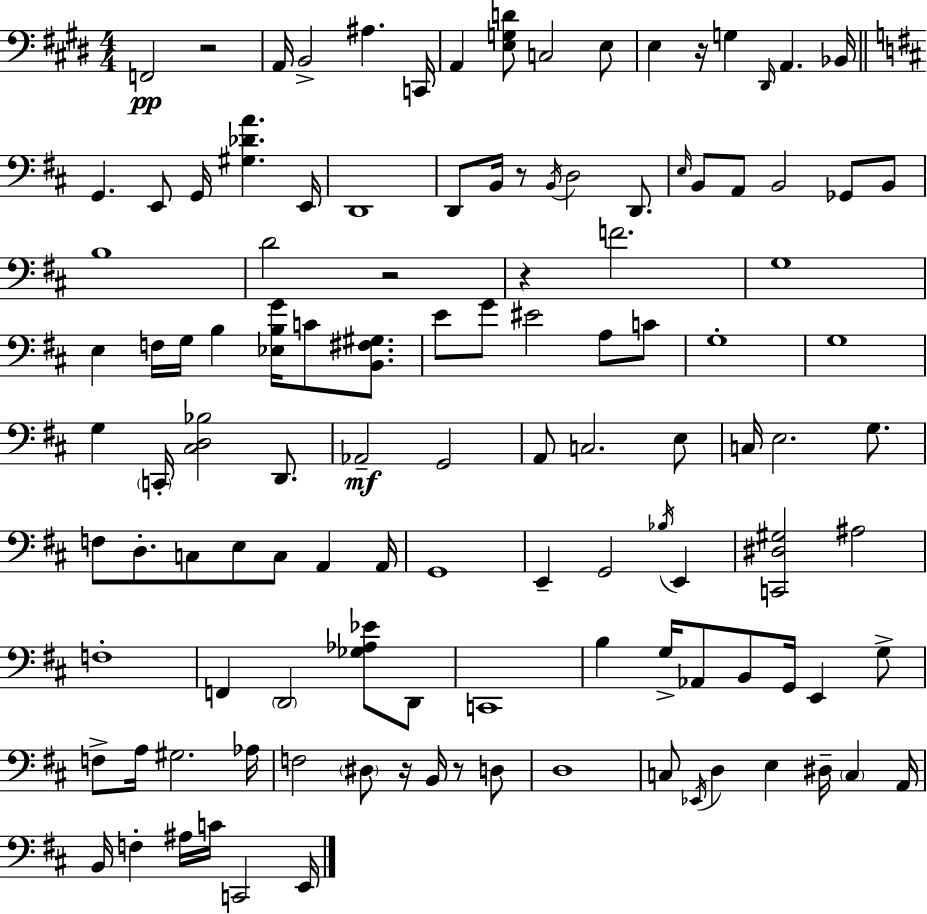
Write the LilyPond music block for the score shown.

{
  \clef bass
  \numericTimeSignature
  \time 4/4
  \key e \major
  f,2\pp r2 | a,16 b,2-> ais4. c,16 | a,4 <e g d'>8 c2 e8 | e4 r16 g4 \grace { dis,16 } a,4. bes,16 | \break \bar "||" \break \key d \major g,4. e,8 g,16 <gis des' a'>4. e,16 | d,1 | d,8 b,16 r8 \acciaccatura { b,16 } d2 d,8. | \grace { e16 } b,8 a,8 b,2 ges,8 b,8 | \break b1 | d'2 r2 | r4 f'2. | g1 | \break e4 f16 g16 b4 <ees b g'>16 c'8 <b, fis gis>8. | e'8 g'8 eis'2 a8 c'8 | g1-. | g1 | \break g4 \parenthesize c,16-. <cis d bes>2 d,8. | aes,2--\mf g,2 | a,8 c2. e8 | c16 e2. g8. | \break f8 d8.-. c8 e8 c8 a,4 a,16 | g,1 | e,4-- g,2 \acciaccatura { bes16 } e,4 | <c, dis gis>2 ais2 | \break f1-. | f,4 \parenthesize d,2 <ges aes ees'>8 d,8 | c,1 | b4 g16-> aes,8 b,8 g,16 e,4 g8-> | \break f8-> a16 gis2. aes16 | f2 \parenthesize dis8 r16 b,16 r8 d8 | d1 | c8 \acciaccatura { ees,16 } d4 e4 dis16-- \parenthesize c4 a,16 | \break b,16 f4-. ais16 c'16 c,2 e,16 | \bar "|."
}